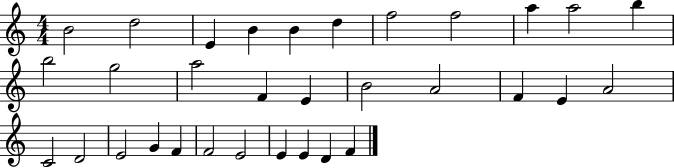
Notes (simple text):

B4/h D5/h E4/q B4/q B4/q D5/q F5/h F5/h A5/q A5/h B5/q B5/h G5/h A5/h F4/q E4/q B4/h A4/h F4/q E4/q A4/h C4/h D4/h E4/h G4/q F4/q F4/h E4/h E4/q E4/q D4/q F4/q